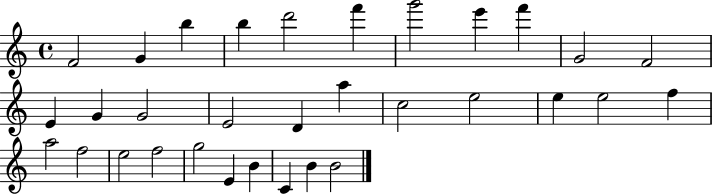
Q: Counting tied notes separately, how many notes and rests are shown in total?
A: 32